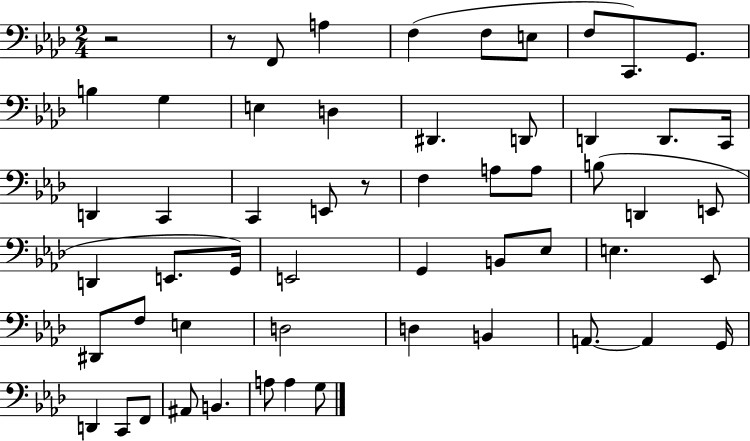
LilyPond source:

{
  \clef bass
  \numericTimeSignature
  \time 2/4
  \key aes \major
  r2 | r8 f,8 a4 | f4( f8 e8 | f8 c,8.) g,8. | \break b4 g4 | e4 d4 | dis,4. d,8 | d,4 d,8. c,16 | \break d,4 c,4 | c,4 e,8 r8 | f4 a8 a8 | b8( d,4 e,8 | \break d,4 e,8. g,16) | e,2 | g,4 b,8 ees8 | e4. ees,8 | \break dis,8 f8 e4 | d2 | d4 b,4 | a,8.~ a,4 g,16 | \break d,4 c,8 f,8 | ais,8 b,4. | a8 a4 g8 | \bar "|."
}